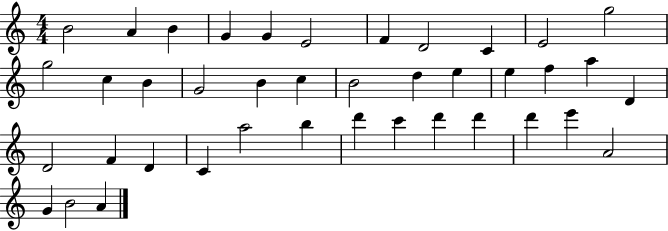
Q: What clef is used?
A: treble